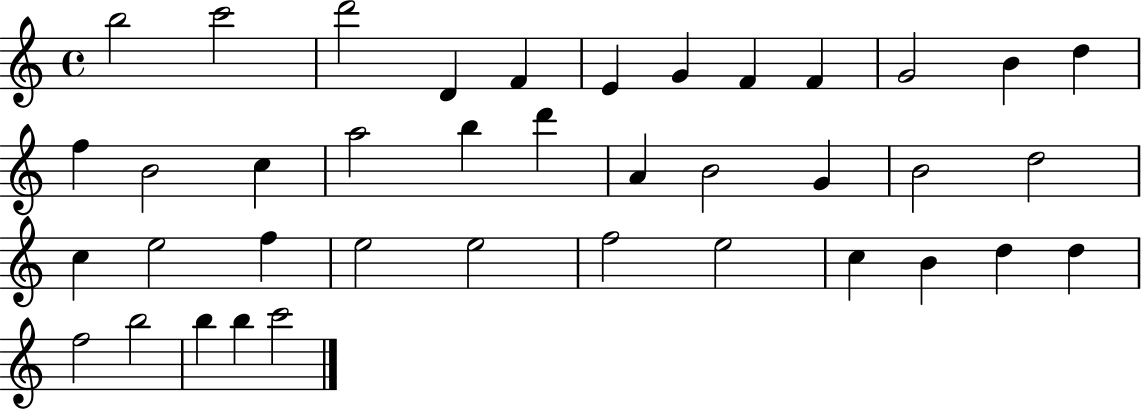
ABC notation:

X:1
T:
M:C
L:1/8
K:C
b4 c'4 | d'4 D2 F2 | E2 G2 F2 F2 | G4 B2 d2 |
f2 B4 c2 | a4 b2 d'2 | A2 B4 G2 | B4 d4 |
c2 e4 f2 | e4 e4 | f4 e4 | c2 B2 d2 d2 |
f4 b4 | b2 b2 c'4 |]